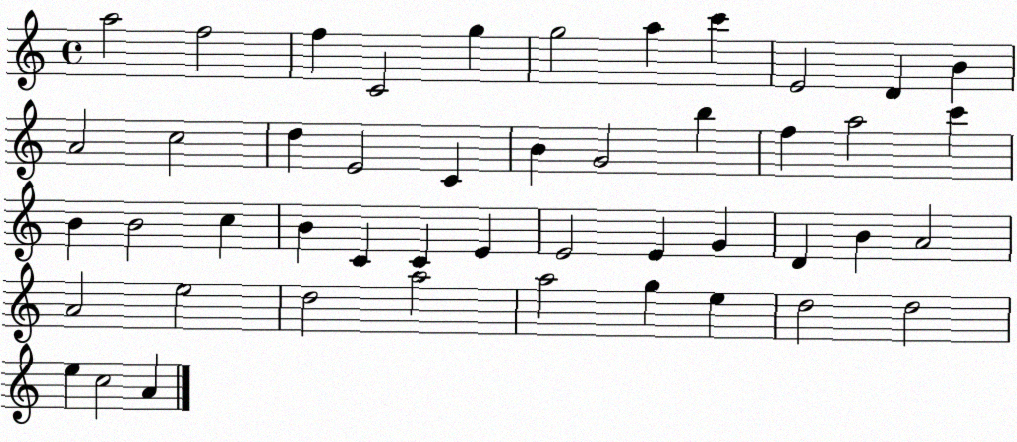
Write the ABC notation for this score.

X:1
T:
M:C
L:1/8
K:C
a4 f4 | f2 C4 g2 | g4 a2 c'2 | E4 D2 B2 |
A4 c4 | d2 E4 C2 | B2 G4 b2 | f2 a4 c'2 |
B2 B4 c2 | B2 C2 C2 E2 | E4 E2 G2 | D2 B2 A4 |
A4 e4 | d4 a4 | a4 g2 e2 | d4 d4 |
e2 c4 A2 |]